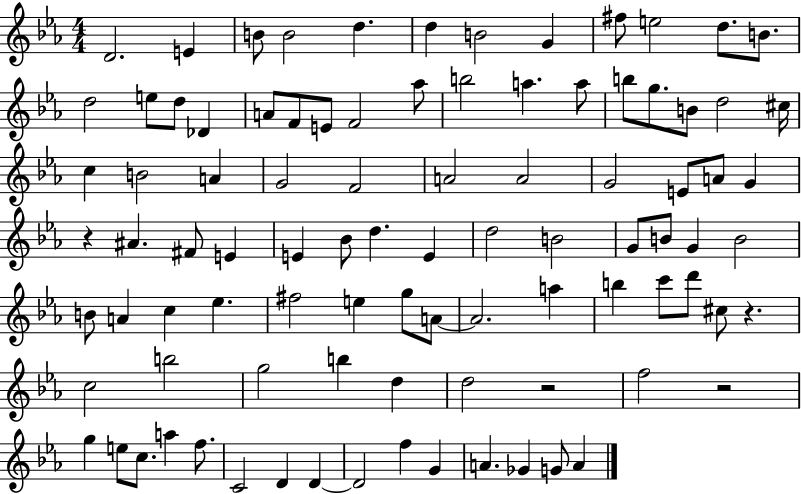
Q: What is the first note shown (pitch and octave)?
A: D4